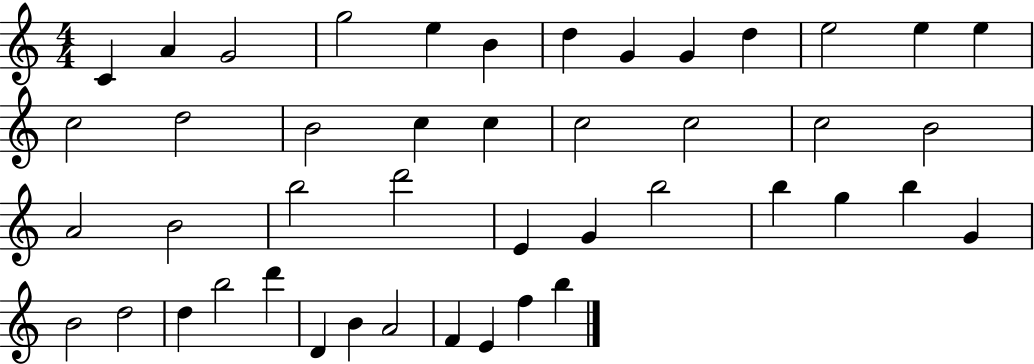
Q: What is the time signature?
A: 4/4